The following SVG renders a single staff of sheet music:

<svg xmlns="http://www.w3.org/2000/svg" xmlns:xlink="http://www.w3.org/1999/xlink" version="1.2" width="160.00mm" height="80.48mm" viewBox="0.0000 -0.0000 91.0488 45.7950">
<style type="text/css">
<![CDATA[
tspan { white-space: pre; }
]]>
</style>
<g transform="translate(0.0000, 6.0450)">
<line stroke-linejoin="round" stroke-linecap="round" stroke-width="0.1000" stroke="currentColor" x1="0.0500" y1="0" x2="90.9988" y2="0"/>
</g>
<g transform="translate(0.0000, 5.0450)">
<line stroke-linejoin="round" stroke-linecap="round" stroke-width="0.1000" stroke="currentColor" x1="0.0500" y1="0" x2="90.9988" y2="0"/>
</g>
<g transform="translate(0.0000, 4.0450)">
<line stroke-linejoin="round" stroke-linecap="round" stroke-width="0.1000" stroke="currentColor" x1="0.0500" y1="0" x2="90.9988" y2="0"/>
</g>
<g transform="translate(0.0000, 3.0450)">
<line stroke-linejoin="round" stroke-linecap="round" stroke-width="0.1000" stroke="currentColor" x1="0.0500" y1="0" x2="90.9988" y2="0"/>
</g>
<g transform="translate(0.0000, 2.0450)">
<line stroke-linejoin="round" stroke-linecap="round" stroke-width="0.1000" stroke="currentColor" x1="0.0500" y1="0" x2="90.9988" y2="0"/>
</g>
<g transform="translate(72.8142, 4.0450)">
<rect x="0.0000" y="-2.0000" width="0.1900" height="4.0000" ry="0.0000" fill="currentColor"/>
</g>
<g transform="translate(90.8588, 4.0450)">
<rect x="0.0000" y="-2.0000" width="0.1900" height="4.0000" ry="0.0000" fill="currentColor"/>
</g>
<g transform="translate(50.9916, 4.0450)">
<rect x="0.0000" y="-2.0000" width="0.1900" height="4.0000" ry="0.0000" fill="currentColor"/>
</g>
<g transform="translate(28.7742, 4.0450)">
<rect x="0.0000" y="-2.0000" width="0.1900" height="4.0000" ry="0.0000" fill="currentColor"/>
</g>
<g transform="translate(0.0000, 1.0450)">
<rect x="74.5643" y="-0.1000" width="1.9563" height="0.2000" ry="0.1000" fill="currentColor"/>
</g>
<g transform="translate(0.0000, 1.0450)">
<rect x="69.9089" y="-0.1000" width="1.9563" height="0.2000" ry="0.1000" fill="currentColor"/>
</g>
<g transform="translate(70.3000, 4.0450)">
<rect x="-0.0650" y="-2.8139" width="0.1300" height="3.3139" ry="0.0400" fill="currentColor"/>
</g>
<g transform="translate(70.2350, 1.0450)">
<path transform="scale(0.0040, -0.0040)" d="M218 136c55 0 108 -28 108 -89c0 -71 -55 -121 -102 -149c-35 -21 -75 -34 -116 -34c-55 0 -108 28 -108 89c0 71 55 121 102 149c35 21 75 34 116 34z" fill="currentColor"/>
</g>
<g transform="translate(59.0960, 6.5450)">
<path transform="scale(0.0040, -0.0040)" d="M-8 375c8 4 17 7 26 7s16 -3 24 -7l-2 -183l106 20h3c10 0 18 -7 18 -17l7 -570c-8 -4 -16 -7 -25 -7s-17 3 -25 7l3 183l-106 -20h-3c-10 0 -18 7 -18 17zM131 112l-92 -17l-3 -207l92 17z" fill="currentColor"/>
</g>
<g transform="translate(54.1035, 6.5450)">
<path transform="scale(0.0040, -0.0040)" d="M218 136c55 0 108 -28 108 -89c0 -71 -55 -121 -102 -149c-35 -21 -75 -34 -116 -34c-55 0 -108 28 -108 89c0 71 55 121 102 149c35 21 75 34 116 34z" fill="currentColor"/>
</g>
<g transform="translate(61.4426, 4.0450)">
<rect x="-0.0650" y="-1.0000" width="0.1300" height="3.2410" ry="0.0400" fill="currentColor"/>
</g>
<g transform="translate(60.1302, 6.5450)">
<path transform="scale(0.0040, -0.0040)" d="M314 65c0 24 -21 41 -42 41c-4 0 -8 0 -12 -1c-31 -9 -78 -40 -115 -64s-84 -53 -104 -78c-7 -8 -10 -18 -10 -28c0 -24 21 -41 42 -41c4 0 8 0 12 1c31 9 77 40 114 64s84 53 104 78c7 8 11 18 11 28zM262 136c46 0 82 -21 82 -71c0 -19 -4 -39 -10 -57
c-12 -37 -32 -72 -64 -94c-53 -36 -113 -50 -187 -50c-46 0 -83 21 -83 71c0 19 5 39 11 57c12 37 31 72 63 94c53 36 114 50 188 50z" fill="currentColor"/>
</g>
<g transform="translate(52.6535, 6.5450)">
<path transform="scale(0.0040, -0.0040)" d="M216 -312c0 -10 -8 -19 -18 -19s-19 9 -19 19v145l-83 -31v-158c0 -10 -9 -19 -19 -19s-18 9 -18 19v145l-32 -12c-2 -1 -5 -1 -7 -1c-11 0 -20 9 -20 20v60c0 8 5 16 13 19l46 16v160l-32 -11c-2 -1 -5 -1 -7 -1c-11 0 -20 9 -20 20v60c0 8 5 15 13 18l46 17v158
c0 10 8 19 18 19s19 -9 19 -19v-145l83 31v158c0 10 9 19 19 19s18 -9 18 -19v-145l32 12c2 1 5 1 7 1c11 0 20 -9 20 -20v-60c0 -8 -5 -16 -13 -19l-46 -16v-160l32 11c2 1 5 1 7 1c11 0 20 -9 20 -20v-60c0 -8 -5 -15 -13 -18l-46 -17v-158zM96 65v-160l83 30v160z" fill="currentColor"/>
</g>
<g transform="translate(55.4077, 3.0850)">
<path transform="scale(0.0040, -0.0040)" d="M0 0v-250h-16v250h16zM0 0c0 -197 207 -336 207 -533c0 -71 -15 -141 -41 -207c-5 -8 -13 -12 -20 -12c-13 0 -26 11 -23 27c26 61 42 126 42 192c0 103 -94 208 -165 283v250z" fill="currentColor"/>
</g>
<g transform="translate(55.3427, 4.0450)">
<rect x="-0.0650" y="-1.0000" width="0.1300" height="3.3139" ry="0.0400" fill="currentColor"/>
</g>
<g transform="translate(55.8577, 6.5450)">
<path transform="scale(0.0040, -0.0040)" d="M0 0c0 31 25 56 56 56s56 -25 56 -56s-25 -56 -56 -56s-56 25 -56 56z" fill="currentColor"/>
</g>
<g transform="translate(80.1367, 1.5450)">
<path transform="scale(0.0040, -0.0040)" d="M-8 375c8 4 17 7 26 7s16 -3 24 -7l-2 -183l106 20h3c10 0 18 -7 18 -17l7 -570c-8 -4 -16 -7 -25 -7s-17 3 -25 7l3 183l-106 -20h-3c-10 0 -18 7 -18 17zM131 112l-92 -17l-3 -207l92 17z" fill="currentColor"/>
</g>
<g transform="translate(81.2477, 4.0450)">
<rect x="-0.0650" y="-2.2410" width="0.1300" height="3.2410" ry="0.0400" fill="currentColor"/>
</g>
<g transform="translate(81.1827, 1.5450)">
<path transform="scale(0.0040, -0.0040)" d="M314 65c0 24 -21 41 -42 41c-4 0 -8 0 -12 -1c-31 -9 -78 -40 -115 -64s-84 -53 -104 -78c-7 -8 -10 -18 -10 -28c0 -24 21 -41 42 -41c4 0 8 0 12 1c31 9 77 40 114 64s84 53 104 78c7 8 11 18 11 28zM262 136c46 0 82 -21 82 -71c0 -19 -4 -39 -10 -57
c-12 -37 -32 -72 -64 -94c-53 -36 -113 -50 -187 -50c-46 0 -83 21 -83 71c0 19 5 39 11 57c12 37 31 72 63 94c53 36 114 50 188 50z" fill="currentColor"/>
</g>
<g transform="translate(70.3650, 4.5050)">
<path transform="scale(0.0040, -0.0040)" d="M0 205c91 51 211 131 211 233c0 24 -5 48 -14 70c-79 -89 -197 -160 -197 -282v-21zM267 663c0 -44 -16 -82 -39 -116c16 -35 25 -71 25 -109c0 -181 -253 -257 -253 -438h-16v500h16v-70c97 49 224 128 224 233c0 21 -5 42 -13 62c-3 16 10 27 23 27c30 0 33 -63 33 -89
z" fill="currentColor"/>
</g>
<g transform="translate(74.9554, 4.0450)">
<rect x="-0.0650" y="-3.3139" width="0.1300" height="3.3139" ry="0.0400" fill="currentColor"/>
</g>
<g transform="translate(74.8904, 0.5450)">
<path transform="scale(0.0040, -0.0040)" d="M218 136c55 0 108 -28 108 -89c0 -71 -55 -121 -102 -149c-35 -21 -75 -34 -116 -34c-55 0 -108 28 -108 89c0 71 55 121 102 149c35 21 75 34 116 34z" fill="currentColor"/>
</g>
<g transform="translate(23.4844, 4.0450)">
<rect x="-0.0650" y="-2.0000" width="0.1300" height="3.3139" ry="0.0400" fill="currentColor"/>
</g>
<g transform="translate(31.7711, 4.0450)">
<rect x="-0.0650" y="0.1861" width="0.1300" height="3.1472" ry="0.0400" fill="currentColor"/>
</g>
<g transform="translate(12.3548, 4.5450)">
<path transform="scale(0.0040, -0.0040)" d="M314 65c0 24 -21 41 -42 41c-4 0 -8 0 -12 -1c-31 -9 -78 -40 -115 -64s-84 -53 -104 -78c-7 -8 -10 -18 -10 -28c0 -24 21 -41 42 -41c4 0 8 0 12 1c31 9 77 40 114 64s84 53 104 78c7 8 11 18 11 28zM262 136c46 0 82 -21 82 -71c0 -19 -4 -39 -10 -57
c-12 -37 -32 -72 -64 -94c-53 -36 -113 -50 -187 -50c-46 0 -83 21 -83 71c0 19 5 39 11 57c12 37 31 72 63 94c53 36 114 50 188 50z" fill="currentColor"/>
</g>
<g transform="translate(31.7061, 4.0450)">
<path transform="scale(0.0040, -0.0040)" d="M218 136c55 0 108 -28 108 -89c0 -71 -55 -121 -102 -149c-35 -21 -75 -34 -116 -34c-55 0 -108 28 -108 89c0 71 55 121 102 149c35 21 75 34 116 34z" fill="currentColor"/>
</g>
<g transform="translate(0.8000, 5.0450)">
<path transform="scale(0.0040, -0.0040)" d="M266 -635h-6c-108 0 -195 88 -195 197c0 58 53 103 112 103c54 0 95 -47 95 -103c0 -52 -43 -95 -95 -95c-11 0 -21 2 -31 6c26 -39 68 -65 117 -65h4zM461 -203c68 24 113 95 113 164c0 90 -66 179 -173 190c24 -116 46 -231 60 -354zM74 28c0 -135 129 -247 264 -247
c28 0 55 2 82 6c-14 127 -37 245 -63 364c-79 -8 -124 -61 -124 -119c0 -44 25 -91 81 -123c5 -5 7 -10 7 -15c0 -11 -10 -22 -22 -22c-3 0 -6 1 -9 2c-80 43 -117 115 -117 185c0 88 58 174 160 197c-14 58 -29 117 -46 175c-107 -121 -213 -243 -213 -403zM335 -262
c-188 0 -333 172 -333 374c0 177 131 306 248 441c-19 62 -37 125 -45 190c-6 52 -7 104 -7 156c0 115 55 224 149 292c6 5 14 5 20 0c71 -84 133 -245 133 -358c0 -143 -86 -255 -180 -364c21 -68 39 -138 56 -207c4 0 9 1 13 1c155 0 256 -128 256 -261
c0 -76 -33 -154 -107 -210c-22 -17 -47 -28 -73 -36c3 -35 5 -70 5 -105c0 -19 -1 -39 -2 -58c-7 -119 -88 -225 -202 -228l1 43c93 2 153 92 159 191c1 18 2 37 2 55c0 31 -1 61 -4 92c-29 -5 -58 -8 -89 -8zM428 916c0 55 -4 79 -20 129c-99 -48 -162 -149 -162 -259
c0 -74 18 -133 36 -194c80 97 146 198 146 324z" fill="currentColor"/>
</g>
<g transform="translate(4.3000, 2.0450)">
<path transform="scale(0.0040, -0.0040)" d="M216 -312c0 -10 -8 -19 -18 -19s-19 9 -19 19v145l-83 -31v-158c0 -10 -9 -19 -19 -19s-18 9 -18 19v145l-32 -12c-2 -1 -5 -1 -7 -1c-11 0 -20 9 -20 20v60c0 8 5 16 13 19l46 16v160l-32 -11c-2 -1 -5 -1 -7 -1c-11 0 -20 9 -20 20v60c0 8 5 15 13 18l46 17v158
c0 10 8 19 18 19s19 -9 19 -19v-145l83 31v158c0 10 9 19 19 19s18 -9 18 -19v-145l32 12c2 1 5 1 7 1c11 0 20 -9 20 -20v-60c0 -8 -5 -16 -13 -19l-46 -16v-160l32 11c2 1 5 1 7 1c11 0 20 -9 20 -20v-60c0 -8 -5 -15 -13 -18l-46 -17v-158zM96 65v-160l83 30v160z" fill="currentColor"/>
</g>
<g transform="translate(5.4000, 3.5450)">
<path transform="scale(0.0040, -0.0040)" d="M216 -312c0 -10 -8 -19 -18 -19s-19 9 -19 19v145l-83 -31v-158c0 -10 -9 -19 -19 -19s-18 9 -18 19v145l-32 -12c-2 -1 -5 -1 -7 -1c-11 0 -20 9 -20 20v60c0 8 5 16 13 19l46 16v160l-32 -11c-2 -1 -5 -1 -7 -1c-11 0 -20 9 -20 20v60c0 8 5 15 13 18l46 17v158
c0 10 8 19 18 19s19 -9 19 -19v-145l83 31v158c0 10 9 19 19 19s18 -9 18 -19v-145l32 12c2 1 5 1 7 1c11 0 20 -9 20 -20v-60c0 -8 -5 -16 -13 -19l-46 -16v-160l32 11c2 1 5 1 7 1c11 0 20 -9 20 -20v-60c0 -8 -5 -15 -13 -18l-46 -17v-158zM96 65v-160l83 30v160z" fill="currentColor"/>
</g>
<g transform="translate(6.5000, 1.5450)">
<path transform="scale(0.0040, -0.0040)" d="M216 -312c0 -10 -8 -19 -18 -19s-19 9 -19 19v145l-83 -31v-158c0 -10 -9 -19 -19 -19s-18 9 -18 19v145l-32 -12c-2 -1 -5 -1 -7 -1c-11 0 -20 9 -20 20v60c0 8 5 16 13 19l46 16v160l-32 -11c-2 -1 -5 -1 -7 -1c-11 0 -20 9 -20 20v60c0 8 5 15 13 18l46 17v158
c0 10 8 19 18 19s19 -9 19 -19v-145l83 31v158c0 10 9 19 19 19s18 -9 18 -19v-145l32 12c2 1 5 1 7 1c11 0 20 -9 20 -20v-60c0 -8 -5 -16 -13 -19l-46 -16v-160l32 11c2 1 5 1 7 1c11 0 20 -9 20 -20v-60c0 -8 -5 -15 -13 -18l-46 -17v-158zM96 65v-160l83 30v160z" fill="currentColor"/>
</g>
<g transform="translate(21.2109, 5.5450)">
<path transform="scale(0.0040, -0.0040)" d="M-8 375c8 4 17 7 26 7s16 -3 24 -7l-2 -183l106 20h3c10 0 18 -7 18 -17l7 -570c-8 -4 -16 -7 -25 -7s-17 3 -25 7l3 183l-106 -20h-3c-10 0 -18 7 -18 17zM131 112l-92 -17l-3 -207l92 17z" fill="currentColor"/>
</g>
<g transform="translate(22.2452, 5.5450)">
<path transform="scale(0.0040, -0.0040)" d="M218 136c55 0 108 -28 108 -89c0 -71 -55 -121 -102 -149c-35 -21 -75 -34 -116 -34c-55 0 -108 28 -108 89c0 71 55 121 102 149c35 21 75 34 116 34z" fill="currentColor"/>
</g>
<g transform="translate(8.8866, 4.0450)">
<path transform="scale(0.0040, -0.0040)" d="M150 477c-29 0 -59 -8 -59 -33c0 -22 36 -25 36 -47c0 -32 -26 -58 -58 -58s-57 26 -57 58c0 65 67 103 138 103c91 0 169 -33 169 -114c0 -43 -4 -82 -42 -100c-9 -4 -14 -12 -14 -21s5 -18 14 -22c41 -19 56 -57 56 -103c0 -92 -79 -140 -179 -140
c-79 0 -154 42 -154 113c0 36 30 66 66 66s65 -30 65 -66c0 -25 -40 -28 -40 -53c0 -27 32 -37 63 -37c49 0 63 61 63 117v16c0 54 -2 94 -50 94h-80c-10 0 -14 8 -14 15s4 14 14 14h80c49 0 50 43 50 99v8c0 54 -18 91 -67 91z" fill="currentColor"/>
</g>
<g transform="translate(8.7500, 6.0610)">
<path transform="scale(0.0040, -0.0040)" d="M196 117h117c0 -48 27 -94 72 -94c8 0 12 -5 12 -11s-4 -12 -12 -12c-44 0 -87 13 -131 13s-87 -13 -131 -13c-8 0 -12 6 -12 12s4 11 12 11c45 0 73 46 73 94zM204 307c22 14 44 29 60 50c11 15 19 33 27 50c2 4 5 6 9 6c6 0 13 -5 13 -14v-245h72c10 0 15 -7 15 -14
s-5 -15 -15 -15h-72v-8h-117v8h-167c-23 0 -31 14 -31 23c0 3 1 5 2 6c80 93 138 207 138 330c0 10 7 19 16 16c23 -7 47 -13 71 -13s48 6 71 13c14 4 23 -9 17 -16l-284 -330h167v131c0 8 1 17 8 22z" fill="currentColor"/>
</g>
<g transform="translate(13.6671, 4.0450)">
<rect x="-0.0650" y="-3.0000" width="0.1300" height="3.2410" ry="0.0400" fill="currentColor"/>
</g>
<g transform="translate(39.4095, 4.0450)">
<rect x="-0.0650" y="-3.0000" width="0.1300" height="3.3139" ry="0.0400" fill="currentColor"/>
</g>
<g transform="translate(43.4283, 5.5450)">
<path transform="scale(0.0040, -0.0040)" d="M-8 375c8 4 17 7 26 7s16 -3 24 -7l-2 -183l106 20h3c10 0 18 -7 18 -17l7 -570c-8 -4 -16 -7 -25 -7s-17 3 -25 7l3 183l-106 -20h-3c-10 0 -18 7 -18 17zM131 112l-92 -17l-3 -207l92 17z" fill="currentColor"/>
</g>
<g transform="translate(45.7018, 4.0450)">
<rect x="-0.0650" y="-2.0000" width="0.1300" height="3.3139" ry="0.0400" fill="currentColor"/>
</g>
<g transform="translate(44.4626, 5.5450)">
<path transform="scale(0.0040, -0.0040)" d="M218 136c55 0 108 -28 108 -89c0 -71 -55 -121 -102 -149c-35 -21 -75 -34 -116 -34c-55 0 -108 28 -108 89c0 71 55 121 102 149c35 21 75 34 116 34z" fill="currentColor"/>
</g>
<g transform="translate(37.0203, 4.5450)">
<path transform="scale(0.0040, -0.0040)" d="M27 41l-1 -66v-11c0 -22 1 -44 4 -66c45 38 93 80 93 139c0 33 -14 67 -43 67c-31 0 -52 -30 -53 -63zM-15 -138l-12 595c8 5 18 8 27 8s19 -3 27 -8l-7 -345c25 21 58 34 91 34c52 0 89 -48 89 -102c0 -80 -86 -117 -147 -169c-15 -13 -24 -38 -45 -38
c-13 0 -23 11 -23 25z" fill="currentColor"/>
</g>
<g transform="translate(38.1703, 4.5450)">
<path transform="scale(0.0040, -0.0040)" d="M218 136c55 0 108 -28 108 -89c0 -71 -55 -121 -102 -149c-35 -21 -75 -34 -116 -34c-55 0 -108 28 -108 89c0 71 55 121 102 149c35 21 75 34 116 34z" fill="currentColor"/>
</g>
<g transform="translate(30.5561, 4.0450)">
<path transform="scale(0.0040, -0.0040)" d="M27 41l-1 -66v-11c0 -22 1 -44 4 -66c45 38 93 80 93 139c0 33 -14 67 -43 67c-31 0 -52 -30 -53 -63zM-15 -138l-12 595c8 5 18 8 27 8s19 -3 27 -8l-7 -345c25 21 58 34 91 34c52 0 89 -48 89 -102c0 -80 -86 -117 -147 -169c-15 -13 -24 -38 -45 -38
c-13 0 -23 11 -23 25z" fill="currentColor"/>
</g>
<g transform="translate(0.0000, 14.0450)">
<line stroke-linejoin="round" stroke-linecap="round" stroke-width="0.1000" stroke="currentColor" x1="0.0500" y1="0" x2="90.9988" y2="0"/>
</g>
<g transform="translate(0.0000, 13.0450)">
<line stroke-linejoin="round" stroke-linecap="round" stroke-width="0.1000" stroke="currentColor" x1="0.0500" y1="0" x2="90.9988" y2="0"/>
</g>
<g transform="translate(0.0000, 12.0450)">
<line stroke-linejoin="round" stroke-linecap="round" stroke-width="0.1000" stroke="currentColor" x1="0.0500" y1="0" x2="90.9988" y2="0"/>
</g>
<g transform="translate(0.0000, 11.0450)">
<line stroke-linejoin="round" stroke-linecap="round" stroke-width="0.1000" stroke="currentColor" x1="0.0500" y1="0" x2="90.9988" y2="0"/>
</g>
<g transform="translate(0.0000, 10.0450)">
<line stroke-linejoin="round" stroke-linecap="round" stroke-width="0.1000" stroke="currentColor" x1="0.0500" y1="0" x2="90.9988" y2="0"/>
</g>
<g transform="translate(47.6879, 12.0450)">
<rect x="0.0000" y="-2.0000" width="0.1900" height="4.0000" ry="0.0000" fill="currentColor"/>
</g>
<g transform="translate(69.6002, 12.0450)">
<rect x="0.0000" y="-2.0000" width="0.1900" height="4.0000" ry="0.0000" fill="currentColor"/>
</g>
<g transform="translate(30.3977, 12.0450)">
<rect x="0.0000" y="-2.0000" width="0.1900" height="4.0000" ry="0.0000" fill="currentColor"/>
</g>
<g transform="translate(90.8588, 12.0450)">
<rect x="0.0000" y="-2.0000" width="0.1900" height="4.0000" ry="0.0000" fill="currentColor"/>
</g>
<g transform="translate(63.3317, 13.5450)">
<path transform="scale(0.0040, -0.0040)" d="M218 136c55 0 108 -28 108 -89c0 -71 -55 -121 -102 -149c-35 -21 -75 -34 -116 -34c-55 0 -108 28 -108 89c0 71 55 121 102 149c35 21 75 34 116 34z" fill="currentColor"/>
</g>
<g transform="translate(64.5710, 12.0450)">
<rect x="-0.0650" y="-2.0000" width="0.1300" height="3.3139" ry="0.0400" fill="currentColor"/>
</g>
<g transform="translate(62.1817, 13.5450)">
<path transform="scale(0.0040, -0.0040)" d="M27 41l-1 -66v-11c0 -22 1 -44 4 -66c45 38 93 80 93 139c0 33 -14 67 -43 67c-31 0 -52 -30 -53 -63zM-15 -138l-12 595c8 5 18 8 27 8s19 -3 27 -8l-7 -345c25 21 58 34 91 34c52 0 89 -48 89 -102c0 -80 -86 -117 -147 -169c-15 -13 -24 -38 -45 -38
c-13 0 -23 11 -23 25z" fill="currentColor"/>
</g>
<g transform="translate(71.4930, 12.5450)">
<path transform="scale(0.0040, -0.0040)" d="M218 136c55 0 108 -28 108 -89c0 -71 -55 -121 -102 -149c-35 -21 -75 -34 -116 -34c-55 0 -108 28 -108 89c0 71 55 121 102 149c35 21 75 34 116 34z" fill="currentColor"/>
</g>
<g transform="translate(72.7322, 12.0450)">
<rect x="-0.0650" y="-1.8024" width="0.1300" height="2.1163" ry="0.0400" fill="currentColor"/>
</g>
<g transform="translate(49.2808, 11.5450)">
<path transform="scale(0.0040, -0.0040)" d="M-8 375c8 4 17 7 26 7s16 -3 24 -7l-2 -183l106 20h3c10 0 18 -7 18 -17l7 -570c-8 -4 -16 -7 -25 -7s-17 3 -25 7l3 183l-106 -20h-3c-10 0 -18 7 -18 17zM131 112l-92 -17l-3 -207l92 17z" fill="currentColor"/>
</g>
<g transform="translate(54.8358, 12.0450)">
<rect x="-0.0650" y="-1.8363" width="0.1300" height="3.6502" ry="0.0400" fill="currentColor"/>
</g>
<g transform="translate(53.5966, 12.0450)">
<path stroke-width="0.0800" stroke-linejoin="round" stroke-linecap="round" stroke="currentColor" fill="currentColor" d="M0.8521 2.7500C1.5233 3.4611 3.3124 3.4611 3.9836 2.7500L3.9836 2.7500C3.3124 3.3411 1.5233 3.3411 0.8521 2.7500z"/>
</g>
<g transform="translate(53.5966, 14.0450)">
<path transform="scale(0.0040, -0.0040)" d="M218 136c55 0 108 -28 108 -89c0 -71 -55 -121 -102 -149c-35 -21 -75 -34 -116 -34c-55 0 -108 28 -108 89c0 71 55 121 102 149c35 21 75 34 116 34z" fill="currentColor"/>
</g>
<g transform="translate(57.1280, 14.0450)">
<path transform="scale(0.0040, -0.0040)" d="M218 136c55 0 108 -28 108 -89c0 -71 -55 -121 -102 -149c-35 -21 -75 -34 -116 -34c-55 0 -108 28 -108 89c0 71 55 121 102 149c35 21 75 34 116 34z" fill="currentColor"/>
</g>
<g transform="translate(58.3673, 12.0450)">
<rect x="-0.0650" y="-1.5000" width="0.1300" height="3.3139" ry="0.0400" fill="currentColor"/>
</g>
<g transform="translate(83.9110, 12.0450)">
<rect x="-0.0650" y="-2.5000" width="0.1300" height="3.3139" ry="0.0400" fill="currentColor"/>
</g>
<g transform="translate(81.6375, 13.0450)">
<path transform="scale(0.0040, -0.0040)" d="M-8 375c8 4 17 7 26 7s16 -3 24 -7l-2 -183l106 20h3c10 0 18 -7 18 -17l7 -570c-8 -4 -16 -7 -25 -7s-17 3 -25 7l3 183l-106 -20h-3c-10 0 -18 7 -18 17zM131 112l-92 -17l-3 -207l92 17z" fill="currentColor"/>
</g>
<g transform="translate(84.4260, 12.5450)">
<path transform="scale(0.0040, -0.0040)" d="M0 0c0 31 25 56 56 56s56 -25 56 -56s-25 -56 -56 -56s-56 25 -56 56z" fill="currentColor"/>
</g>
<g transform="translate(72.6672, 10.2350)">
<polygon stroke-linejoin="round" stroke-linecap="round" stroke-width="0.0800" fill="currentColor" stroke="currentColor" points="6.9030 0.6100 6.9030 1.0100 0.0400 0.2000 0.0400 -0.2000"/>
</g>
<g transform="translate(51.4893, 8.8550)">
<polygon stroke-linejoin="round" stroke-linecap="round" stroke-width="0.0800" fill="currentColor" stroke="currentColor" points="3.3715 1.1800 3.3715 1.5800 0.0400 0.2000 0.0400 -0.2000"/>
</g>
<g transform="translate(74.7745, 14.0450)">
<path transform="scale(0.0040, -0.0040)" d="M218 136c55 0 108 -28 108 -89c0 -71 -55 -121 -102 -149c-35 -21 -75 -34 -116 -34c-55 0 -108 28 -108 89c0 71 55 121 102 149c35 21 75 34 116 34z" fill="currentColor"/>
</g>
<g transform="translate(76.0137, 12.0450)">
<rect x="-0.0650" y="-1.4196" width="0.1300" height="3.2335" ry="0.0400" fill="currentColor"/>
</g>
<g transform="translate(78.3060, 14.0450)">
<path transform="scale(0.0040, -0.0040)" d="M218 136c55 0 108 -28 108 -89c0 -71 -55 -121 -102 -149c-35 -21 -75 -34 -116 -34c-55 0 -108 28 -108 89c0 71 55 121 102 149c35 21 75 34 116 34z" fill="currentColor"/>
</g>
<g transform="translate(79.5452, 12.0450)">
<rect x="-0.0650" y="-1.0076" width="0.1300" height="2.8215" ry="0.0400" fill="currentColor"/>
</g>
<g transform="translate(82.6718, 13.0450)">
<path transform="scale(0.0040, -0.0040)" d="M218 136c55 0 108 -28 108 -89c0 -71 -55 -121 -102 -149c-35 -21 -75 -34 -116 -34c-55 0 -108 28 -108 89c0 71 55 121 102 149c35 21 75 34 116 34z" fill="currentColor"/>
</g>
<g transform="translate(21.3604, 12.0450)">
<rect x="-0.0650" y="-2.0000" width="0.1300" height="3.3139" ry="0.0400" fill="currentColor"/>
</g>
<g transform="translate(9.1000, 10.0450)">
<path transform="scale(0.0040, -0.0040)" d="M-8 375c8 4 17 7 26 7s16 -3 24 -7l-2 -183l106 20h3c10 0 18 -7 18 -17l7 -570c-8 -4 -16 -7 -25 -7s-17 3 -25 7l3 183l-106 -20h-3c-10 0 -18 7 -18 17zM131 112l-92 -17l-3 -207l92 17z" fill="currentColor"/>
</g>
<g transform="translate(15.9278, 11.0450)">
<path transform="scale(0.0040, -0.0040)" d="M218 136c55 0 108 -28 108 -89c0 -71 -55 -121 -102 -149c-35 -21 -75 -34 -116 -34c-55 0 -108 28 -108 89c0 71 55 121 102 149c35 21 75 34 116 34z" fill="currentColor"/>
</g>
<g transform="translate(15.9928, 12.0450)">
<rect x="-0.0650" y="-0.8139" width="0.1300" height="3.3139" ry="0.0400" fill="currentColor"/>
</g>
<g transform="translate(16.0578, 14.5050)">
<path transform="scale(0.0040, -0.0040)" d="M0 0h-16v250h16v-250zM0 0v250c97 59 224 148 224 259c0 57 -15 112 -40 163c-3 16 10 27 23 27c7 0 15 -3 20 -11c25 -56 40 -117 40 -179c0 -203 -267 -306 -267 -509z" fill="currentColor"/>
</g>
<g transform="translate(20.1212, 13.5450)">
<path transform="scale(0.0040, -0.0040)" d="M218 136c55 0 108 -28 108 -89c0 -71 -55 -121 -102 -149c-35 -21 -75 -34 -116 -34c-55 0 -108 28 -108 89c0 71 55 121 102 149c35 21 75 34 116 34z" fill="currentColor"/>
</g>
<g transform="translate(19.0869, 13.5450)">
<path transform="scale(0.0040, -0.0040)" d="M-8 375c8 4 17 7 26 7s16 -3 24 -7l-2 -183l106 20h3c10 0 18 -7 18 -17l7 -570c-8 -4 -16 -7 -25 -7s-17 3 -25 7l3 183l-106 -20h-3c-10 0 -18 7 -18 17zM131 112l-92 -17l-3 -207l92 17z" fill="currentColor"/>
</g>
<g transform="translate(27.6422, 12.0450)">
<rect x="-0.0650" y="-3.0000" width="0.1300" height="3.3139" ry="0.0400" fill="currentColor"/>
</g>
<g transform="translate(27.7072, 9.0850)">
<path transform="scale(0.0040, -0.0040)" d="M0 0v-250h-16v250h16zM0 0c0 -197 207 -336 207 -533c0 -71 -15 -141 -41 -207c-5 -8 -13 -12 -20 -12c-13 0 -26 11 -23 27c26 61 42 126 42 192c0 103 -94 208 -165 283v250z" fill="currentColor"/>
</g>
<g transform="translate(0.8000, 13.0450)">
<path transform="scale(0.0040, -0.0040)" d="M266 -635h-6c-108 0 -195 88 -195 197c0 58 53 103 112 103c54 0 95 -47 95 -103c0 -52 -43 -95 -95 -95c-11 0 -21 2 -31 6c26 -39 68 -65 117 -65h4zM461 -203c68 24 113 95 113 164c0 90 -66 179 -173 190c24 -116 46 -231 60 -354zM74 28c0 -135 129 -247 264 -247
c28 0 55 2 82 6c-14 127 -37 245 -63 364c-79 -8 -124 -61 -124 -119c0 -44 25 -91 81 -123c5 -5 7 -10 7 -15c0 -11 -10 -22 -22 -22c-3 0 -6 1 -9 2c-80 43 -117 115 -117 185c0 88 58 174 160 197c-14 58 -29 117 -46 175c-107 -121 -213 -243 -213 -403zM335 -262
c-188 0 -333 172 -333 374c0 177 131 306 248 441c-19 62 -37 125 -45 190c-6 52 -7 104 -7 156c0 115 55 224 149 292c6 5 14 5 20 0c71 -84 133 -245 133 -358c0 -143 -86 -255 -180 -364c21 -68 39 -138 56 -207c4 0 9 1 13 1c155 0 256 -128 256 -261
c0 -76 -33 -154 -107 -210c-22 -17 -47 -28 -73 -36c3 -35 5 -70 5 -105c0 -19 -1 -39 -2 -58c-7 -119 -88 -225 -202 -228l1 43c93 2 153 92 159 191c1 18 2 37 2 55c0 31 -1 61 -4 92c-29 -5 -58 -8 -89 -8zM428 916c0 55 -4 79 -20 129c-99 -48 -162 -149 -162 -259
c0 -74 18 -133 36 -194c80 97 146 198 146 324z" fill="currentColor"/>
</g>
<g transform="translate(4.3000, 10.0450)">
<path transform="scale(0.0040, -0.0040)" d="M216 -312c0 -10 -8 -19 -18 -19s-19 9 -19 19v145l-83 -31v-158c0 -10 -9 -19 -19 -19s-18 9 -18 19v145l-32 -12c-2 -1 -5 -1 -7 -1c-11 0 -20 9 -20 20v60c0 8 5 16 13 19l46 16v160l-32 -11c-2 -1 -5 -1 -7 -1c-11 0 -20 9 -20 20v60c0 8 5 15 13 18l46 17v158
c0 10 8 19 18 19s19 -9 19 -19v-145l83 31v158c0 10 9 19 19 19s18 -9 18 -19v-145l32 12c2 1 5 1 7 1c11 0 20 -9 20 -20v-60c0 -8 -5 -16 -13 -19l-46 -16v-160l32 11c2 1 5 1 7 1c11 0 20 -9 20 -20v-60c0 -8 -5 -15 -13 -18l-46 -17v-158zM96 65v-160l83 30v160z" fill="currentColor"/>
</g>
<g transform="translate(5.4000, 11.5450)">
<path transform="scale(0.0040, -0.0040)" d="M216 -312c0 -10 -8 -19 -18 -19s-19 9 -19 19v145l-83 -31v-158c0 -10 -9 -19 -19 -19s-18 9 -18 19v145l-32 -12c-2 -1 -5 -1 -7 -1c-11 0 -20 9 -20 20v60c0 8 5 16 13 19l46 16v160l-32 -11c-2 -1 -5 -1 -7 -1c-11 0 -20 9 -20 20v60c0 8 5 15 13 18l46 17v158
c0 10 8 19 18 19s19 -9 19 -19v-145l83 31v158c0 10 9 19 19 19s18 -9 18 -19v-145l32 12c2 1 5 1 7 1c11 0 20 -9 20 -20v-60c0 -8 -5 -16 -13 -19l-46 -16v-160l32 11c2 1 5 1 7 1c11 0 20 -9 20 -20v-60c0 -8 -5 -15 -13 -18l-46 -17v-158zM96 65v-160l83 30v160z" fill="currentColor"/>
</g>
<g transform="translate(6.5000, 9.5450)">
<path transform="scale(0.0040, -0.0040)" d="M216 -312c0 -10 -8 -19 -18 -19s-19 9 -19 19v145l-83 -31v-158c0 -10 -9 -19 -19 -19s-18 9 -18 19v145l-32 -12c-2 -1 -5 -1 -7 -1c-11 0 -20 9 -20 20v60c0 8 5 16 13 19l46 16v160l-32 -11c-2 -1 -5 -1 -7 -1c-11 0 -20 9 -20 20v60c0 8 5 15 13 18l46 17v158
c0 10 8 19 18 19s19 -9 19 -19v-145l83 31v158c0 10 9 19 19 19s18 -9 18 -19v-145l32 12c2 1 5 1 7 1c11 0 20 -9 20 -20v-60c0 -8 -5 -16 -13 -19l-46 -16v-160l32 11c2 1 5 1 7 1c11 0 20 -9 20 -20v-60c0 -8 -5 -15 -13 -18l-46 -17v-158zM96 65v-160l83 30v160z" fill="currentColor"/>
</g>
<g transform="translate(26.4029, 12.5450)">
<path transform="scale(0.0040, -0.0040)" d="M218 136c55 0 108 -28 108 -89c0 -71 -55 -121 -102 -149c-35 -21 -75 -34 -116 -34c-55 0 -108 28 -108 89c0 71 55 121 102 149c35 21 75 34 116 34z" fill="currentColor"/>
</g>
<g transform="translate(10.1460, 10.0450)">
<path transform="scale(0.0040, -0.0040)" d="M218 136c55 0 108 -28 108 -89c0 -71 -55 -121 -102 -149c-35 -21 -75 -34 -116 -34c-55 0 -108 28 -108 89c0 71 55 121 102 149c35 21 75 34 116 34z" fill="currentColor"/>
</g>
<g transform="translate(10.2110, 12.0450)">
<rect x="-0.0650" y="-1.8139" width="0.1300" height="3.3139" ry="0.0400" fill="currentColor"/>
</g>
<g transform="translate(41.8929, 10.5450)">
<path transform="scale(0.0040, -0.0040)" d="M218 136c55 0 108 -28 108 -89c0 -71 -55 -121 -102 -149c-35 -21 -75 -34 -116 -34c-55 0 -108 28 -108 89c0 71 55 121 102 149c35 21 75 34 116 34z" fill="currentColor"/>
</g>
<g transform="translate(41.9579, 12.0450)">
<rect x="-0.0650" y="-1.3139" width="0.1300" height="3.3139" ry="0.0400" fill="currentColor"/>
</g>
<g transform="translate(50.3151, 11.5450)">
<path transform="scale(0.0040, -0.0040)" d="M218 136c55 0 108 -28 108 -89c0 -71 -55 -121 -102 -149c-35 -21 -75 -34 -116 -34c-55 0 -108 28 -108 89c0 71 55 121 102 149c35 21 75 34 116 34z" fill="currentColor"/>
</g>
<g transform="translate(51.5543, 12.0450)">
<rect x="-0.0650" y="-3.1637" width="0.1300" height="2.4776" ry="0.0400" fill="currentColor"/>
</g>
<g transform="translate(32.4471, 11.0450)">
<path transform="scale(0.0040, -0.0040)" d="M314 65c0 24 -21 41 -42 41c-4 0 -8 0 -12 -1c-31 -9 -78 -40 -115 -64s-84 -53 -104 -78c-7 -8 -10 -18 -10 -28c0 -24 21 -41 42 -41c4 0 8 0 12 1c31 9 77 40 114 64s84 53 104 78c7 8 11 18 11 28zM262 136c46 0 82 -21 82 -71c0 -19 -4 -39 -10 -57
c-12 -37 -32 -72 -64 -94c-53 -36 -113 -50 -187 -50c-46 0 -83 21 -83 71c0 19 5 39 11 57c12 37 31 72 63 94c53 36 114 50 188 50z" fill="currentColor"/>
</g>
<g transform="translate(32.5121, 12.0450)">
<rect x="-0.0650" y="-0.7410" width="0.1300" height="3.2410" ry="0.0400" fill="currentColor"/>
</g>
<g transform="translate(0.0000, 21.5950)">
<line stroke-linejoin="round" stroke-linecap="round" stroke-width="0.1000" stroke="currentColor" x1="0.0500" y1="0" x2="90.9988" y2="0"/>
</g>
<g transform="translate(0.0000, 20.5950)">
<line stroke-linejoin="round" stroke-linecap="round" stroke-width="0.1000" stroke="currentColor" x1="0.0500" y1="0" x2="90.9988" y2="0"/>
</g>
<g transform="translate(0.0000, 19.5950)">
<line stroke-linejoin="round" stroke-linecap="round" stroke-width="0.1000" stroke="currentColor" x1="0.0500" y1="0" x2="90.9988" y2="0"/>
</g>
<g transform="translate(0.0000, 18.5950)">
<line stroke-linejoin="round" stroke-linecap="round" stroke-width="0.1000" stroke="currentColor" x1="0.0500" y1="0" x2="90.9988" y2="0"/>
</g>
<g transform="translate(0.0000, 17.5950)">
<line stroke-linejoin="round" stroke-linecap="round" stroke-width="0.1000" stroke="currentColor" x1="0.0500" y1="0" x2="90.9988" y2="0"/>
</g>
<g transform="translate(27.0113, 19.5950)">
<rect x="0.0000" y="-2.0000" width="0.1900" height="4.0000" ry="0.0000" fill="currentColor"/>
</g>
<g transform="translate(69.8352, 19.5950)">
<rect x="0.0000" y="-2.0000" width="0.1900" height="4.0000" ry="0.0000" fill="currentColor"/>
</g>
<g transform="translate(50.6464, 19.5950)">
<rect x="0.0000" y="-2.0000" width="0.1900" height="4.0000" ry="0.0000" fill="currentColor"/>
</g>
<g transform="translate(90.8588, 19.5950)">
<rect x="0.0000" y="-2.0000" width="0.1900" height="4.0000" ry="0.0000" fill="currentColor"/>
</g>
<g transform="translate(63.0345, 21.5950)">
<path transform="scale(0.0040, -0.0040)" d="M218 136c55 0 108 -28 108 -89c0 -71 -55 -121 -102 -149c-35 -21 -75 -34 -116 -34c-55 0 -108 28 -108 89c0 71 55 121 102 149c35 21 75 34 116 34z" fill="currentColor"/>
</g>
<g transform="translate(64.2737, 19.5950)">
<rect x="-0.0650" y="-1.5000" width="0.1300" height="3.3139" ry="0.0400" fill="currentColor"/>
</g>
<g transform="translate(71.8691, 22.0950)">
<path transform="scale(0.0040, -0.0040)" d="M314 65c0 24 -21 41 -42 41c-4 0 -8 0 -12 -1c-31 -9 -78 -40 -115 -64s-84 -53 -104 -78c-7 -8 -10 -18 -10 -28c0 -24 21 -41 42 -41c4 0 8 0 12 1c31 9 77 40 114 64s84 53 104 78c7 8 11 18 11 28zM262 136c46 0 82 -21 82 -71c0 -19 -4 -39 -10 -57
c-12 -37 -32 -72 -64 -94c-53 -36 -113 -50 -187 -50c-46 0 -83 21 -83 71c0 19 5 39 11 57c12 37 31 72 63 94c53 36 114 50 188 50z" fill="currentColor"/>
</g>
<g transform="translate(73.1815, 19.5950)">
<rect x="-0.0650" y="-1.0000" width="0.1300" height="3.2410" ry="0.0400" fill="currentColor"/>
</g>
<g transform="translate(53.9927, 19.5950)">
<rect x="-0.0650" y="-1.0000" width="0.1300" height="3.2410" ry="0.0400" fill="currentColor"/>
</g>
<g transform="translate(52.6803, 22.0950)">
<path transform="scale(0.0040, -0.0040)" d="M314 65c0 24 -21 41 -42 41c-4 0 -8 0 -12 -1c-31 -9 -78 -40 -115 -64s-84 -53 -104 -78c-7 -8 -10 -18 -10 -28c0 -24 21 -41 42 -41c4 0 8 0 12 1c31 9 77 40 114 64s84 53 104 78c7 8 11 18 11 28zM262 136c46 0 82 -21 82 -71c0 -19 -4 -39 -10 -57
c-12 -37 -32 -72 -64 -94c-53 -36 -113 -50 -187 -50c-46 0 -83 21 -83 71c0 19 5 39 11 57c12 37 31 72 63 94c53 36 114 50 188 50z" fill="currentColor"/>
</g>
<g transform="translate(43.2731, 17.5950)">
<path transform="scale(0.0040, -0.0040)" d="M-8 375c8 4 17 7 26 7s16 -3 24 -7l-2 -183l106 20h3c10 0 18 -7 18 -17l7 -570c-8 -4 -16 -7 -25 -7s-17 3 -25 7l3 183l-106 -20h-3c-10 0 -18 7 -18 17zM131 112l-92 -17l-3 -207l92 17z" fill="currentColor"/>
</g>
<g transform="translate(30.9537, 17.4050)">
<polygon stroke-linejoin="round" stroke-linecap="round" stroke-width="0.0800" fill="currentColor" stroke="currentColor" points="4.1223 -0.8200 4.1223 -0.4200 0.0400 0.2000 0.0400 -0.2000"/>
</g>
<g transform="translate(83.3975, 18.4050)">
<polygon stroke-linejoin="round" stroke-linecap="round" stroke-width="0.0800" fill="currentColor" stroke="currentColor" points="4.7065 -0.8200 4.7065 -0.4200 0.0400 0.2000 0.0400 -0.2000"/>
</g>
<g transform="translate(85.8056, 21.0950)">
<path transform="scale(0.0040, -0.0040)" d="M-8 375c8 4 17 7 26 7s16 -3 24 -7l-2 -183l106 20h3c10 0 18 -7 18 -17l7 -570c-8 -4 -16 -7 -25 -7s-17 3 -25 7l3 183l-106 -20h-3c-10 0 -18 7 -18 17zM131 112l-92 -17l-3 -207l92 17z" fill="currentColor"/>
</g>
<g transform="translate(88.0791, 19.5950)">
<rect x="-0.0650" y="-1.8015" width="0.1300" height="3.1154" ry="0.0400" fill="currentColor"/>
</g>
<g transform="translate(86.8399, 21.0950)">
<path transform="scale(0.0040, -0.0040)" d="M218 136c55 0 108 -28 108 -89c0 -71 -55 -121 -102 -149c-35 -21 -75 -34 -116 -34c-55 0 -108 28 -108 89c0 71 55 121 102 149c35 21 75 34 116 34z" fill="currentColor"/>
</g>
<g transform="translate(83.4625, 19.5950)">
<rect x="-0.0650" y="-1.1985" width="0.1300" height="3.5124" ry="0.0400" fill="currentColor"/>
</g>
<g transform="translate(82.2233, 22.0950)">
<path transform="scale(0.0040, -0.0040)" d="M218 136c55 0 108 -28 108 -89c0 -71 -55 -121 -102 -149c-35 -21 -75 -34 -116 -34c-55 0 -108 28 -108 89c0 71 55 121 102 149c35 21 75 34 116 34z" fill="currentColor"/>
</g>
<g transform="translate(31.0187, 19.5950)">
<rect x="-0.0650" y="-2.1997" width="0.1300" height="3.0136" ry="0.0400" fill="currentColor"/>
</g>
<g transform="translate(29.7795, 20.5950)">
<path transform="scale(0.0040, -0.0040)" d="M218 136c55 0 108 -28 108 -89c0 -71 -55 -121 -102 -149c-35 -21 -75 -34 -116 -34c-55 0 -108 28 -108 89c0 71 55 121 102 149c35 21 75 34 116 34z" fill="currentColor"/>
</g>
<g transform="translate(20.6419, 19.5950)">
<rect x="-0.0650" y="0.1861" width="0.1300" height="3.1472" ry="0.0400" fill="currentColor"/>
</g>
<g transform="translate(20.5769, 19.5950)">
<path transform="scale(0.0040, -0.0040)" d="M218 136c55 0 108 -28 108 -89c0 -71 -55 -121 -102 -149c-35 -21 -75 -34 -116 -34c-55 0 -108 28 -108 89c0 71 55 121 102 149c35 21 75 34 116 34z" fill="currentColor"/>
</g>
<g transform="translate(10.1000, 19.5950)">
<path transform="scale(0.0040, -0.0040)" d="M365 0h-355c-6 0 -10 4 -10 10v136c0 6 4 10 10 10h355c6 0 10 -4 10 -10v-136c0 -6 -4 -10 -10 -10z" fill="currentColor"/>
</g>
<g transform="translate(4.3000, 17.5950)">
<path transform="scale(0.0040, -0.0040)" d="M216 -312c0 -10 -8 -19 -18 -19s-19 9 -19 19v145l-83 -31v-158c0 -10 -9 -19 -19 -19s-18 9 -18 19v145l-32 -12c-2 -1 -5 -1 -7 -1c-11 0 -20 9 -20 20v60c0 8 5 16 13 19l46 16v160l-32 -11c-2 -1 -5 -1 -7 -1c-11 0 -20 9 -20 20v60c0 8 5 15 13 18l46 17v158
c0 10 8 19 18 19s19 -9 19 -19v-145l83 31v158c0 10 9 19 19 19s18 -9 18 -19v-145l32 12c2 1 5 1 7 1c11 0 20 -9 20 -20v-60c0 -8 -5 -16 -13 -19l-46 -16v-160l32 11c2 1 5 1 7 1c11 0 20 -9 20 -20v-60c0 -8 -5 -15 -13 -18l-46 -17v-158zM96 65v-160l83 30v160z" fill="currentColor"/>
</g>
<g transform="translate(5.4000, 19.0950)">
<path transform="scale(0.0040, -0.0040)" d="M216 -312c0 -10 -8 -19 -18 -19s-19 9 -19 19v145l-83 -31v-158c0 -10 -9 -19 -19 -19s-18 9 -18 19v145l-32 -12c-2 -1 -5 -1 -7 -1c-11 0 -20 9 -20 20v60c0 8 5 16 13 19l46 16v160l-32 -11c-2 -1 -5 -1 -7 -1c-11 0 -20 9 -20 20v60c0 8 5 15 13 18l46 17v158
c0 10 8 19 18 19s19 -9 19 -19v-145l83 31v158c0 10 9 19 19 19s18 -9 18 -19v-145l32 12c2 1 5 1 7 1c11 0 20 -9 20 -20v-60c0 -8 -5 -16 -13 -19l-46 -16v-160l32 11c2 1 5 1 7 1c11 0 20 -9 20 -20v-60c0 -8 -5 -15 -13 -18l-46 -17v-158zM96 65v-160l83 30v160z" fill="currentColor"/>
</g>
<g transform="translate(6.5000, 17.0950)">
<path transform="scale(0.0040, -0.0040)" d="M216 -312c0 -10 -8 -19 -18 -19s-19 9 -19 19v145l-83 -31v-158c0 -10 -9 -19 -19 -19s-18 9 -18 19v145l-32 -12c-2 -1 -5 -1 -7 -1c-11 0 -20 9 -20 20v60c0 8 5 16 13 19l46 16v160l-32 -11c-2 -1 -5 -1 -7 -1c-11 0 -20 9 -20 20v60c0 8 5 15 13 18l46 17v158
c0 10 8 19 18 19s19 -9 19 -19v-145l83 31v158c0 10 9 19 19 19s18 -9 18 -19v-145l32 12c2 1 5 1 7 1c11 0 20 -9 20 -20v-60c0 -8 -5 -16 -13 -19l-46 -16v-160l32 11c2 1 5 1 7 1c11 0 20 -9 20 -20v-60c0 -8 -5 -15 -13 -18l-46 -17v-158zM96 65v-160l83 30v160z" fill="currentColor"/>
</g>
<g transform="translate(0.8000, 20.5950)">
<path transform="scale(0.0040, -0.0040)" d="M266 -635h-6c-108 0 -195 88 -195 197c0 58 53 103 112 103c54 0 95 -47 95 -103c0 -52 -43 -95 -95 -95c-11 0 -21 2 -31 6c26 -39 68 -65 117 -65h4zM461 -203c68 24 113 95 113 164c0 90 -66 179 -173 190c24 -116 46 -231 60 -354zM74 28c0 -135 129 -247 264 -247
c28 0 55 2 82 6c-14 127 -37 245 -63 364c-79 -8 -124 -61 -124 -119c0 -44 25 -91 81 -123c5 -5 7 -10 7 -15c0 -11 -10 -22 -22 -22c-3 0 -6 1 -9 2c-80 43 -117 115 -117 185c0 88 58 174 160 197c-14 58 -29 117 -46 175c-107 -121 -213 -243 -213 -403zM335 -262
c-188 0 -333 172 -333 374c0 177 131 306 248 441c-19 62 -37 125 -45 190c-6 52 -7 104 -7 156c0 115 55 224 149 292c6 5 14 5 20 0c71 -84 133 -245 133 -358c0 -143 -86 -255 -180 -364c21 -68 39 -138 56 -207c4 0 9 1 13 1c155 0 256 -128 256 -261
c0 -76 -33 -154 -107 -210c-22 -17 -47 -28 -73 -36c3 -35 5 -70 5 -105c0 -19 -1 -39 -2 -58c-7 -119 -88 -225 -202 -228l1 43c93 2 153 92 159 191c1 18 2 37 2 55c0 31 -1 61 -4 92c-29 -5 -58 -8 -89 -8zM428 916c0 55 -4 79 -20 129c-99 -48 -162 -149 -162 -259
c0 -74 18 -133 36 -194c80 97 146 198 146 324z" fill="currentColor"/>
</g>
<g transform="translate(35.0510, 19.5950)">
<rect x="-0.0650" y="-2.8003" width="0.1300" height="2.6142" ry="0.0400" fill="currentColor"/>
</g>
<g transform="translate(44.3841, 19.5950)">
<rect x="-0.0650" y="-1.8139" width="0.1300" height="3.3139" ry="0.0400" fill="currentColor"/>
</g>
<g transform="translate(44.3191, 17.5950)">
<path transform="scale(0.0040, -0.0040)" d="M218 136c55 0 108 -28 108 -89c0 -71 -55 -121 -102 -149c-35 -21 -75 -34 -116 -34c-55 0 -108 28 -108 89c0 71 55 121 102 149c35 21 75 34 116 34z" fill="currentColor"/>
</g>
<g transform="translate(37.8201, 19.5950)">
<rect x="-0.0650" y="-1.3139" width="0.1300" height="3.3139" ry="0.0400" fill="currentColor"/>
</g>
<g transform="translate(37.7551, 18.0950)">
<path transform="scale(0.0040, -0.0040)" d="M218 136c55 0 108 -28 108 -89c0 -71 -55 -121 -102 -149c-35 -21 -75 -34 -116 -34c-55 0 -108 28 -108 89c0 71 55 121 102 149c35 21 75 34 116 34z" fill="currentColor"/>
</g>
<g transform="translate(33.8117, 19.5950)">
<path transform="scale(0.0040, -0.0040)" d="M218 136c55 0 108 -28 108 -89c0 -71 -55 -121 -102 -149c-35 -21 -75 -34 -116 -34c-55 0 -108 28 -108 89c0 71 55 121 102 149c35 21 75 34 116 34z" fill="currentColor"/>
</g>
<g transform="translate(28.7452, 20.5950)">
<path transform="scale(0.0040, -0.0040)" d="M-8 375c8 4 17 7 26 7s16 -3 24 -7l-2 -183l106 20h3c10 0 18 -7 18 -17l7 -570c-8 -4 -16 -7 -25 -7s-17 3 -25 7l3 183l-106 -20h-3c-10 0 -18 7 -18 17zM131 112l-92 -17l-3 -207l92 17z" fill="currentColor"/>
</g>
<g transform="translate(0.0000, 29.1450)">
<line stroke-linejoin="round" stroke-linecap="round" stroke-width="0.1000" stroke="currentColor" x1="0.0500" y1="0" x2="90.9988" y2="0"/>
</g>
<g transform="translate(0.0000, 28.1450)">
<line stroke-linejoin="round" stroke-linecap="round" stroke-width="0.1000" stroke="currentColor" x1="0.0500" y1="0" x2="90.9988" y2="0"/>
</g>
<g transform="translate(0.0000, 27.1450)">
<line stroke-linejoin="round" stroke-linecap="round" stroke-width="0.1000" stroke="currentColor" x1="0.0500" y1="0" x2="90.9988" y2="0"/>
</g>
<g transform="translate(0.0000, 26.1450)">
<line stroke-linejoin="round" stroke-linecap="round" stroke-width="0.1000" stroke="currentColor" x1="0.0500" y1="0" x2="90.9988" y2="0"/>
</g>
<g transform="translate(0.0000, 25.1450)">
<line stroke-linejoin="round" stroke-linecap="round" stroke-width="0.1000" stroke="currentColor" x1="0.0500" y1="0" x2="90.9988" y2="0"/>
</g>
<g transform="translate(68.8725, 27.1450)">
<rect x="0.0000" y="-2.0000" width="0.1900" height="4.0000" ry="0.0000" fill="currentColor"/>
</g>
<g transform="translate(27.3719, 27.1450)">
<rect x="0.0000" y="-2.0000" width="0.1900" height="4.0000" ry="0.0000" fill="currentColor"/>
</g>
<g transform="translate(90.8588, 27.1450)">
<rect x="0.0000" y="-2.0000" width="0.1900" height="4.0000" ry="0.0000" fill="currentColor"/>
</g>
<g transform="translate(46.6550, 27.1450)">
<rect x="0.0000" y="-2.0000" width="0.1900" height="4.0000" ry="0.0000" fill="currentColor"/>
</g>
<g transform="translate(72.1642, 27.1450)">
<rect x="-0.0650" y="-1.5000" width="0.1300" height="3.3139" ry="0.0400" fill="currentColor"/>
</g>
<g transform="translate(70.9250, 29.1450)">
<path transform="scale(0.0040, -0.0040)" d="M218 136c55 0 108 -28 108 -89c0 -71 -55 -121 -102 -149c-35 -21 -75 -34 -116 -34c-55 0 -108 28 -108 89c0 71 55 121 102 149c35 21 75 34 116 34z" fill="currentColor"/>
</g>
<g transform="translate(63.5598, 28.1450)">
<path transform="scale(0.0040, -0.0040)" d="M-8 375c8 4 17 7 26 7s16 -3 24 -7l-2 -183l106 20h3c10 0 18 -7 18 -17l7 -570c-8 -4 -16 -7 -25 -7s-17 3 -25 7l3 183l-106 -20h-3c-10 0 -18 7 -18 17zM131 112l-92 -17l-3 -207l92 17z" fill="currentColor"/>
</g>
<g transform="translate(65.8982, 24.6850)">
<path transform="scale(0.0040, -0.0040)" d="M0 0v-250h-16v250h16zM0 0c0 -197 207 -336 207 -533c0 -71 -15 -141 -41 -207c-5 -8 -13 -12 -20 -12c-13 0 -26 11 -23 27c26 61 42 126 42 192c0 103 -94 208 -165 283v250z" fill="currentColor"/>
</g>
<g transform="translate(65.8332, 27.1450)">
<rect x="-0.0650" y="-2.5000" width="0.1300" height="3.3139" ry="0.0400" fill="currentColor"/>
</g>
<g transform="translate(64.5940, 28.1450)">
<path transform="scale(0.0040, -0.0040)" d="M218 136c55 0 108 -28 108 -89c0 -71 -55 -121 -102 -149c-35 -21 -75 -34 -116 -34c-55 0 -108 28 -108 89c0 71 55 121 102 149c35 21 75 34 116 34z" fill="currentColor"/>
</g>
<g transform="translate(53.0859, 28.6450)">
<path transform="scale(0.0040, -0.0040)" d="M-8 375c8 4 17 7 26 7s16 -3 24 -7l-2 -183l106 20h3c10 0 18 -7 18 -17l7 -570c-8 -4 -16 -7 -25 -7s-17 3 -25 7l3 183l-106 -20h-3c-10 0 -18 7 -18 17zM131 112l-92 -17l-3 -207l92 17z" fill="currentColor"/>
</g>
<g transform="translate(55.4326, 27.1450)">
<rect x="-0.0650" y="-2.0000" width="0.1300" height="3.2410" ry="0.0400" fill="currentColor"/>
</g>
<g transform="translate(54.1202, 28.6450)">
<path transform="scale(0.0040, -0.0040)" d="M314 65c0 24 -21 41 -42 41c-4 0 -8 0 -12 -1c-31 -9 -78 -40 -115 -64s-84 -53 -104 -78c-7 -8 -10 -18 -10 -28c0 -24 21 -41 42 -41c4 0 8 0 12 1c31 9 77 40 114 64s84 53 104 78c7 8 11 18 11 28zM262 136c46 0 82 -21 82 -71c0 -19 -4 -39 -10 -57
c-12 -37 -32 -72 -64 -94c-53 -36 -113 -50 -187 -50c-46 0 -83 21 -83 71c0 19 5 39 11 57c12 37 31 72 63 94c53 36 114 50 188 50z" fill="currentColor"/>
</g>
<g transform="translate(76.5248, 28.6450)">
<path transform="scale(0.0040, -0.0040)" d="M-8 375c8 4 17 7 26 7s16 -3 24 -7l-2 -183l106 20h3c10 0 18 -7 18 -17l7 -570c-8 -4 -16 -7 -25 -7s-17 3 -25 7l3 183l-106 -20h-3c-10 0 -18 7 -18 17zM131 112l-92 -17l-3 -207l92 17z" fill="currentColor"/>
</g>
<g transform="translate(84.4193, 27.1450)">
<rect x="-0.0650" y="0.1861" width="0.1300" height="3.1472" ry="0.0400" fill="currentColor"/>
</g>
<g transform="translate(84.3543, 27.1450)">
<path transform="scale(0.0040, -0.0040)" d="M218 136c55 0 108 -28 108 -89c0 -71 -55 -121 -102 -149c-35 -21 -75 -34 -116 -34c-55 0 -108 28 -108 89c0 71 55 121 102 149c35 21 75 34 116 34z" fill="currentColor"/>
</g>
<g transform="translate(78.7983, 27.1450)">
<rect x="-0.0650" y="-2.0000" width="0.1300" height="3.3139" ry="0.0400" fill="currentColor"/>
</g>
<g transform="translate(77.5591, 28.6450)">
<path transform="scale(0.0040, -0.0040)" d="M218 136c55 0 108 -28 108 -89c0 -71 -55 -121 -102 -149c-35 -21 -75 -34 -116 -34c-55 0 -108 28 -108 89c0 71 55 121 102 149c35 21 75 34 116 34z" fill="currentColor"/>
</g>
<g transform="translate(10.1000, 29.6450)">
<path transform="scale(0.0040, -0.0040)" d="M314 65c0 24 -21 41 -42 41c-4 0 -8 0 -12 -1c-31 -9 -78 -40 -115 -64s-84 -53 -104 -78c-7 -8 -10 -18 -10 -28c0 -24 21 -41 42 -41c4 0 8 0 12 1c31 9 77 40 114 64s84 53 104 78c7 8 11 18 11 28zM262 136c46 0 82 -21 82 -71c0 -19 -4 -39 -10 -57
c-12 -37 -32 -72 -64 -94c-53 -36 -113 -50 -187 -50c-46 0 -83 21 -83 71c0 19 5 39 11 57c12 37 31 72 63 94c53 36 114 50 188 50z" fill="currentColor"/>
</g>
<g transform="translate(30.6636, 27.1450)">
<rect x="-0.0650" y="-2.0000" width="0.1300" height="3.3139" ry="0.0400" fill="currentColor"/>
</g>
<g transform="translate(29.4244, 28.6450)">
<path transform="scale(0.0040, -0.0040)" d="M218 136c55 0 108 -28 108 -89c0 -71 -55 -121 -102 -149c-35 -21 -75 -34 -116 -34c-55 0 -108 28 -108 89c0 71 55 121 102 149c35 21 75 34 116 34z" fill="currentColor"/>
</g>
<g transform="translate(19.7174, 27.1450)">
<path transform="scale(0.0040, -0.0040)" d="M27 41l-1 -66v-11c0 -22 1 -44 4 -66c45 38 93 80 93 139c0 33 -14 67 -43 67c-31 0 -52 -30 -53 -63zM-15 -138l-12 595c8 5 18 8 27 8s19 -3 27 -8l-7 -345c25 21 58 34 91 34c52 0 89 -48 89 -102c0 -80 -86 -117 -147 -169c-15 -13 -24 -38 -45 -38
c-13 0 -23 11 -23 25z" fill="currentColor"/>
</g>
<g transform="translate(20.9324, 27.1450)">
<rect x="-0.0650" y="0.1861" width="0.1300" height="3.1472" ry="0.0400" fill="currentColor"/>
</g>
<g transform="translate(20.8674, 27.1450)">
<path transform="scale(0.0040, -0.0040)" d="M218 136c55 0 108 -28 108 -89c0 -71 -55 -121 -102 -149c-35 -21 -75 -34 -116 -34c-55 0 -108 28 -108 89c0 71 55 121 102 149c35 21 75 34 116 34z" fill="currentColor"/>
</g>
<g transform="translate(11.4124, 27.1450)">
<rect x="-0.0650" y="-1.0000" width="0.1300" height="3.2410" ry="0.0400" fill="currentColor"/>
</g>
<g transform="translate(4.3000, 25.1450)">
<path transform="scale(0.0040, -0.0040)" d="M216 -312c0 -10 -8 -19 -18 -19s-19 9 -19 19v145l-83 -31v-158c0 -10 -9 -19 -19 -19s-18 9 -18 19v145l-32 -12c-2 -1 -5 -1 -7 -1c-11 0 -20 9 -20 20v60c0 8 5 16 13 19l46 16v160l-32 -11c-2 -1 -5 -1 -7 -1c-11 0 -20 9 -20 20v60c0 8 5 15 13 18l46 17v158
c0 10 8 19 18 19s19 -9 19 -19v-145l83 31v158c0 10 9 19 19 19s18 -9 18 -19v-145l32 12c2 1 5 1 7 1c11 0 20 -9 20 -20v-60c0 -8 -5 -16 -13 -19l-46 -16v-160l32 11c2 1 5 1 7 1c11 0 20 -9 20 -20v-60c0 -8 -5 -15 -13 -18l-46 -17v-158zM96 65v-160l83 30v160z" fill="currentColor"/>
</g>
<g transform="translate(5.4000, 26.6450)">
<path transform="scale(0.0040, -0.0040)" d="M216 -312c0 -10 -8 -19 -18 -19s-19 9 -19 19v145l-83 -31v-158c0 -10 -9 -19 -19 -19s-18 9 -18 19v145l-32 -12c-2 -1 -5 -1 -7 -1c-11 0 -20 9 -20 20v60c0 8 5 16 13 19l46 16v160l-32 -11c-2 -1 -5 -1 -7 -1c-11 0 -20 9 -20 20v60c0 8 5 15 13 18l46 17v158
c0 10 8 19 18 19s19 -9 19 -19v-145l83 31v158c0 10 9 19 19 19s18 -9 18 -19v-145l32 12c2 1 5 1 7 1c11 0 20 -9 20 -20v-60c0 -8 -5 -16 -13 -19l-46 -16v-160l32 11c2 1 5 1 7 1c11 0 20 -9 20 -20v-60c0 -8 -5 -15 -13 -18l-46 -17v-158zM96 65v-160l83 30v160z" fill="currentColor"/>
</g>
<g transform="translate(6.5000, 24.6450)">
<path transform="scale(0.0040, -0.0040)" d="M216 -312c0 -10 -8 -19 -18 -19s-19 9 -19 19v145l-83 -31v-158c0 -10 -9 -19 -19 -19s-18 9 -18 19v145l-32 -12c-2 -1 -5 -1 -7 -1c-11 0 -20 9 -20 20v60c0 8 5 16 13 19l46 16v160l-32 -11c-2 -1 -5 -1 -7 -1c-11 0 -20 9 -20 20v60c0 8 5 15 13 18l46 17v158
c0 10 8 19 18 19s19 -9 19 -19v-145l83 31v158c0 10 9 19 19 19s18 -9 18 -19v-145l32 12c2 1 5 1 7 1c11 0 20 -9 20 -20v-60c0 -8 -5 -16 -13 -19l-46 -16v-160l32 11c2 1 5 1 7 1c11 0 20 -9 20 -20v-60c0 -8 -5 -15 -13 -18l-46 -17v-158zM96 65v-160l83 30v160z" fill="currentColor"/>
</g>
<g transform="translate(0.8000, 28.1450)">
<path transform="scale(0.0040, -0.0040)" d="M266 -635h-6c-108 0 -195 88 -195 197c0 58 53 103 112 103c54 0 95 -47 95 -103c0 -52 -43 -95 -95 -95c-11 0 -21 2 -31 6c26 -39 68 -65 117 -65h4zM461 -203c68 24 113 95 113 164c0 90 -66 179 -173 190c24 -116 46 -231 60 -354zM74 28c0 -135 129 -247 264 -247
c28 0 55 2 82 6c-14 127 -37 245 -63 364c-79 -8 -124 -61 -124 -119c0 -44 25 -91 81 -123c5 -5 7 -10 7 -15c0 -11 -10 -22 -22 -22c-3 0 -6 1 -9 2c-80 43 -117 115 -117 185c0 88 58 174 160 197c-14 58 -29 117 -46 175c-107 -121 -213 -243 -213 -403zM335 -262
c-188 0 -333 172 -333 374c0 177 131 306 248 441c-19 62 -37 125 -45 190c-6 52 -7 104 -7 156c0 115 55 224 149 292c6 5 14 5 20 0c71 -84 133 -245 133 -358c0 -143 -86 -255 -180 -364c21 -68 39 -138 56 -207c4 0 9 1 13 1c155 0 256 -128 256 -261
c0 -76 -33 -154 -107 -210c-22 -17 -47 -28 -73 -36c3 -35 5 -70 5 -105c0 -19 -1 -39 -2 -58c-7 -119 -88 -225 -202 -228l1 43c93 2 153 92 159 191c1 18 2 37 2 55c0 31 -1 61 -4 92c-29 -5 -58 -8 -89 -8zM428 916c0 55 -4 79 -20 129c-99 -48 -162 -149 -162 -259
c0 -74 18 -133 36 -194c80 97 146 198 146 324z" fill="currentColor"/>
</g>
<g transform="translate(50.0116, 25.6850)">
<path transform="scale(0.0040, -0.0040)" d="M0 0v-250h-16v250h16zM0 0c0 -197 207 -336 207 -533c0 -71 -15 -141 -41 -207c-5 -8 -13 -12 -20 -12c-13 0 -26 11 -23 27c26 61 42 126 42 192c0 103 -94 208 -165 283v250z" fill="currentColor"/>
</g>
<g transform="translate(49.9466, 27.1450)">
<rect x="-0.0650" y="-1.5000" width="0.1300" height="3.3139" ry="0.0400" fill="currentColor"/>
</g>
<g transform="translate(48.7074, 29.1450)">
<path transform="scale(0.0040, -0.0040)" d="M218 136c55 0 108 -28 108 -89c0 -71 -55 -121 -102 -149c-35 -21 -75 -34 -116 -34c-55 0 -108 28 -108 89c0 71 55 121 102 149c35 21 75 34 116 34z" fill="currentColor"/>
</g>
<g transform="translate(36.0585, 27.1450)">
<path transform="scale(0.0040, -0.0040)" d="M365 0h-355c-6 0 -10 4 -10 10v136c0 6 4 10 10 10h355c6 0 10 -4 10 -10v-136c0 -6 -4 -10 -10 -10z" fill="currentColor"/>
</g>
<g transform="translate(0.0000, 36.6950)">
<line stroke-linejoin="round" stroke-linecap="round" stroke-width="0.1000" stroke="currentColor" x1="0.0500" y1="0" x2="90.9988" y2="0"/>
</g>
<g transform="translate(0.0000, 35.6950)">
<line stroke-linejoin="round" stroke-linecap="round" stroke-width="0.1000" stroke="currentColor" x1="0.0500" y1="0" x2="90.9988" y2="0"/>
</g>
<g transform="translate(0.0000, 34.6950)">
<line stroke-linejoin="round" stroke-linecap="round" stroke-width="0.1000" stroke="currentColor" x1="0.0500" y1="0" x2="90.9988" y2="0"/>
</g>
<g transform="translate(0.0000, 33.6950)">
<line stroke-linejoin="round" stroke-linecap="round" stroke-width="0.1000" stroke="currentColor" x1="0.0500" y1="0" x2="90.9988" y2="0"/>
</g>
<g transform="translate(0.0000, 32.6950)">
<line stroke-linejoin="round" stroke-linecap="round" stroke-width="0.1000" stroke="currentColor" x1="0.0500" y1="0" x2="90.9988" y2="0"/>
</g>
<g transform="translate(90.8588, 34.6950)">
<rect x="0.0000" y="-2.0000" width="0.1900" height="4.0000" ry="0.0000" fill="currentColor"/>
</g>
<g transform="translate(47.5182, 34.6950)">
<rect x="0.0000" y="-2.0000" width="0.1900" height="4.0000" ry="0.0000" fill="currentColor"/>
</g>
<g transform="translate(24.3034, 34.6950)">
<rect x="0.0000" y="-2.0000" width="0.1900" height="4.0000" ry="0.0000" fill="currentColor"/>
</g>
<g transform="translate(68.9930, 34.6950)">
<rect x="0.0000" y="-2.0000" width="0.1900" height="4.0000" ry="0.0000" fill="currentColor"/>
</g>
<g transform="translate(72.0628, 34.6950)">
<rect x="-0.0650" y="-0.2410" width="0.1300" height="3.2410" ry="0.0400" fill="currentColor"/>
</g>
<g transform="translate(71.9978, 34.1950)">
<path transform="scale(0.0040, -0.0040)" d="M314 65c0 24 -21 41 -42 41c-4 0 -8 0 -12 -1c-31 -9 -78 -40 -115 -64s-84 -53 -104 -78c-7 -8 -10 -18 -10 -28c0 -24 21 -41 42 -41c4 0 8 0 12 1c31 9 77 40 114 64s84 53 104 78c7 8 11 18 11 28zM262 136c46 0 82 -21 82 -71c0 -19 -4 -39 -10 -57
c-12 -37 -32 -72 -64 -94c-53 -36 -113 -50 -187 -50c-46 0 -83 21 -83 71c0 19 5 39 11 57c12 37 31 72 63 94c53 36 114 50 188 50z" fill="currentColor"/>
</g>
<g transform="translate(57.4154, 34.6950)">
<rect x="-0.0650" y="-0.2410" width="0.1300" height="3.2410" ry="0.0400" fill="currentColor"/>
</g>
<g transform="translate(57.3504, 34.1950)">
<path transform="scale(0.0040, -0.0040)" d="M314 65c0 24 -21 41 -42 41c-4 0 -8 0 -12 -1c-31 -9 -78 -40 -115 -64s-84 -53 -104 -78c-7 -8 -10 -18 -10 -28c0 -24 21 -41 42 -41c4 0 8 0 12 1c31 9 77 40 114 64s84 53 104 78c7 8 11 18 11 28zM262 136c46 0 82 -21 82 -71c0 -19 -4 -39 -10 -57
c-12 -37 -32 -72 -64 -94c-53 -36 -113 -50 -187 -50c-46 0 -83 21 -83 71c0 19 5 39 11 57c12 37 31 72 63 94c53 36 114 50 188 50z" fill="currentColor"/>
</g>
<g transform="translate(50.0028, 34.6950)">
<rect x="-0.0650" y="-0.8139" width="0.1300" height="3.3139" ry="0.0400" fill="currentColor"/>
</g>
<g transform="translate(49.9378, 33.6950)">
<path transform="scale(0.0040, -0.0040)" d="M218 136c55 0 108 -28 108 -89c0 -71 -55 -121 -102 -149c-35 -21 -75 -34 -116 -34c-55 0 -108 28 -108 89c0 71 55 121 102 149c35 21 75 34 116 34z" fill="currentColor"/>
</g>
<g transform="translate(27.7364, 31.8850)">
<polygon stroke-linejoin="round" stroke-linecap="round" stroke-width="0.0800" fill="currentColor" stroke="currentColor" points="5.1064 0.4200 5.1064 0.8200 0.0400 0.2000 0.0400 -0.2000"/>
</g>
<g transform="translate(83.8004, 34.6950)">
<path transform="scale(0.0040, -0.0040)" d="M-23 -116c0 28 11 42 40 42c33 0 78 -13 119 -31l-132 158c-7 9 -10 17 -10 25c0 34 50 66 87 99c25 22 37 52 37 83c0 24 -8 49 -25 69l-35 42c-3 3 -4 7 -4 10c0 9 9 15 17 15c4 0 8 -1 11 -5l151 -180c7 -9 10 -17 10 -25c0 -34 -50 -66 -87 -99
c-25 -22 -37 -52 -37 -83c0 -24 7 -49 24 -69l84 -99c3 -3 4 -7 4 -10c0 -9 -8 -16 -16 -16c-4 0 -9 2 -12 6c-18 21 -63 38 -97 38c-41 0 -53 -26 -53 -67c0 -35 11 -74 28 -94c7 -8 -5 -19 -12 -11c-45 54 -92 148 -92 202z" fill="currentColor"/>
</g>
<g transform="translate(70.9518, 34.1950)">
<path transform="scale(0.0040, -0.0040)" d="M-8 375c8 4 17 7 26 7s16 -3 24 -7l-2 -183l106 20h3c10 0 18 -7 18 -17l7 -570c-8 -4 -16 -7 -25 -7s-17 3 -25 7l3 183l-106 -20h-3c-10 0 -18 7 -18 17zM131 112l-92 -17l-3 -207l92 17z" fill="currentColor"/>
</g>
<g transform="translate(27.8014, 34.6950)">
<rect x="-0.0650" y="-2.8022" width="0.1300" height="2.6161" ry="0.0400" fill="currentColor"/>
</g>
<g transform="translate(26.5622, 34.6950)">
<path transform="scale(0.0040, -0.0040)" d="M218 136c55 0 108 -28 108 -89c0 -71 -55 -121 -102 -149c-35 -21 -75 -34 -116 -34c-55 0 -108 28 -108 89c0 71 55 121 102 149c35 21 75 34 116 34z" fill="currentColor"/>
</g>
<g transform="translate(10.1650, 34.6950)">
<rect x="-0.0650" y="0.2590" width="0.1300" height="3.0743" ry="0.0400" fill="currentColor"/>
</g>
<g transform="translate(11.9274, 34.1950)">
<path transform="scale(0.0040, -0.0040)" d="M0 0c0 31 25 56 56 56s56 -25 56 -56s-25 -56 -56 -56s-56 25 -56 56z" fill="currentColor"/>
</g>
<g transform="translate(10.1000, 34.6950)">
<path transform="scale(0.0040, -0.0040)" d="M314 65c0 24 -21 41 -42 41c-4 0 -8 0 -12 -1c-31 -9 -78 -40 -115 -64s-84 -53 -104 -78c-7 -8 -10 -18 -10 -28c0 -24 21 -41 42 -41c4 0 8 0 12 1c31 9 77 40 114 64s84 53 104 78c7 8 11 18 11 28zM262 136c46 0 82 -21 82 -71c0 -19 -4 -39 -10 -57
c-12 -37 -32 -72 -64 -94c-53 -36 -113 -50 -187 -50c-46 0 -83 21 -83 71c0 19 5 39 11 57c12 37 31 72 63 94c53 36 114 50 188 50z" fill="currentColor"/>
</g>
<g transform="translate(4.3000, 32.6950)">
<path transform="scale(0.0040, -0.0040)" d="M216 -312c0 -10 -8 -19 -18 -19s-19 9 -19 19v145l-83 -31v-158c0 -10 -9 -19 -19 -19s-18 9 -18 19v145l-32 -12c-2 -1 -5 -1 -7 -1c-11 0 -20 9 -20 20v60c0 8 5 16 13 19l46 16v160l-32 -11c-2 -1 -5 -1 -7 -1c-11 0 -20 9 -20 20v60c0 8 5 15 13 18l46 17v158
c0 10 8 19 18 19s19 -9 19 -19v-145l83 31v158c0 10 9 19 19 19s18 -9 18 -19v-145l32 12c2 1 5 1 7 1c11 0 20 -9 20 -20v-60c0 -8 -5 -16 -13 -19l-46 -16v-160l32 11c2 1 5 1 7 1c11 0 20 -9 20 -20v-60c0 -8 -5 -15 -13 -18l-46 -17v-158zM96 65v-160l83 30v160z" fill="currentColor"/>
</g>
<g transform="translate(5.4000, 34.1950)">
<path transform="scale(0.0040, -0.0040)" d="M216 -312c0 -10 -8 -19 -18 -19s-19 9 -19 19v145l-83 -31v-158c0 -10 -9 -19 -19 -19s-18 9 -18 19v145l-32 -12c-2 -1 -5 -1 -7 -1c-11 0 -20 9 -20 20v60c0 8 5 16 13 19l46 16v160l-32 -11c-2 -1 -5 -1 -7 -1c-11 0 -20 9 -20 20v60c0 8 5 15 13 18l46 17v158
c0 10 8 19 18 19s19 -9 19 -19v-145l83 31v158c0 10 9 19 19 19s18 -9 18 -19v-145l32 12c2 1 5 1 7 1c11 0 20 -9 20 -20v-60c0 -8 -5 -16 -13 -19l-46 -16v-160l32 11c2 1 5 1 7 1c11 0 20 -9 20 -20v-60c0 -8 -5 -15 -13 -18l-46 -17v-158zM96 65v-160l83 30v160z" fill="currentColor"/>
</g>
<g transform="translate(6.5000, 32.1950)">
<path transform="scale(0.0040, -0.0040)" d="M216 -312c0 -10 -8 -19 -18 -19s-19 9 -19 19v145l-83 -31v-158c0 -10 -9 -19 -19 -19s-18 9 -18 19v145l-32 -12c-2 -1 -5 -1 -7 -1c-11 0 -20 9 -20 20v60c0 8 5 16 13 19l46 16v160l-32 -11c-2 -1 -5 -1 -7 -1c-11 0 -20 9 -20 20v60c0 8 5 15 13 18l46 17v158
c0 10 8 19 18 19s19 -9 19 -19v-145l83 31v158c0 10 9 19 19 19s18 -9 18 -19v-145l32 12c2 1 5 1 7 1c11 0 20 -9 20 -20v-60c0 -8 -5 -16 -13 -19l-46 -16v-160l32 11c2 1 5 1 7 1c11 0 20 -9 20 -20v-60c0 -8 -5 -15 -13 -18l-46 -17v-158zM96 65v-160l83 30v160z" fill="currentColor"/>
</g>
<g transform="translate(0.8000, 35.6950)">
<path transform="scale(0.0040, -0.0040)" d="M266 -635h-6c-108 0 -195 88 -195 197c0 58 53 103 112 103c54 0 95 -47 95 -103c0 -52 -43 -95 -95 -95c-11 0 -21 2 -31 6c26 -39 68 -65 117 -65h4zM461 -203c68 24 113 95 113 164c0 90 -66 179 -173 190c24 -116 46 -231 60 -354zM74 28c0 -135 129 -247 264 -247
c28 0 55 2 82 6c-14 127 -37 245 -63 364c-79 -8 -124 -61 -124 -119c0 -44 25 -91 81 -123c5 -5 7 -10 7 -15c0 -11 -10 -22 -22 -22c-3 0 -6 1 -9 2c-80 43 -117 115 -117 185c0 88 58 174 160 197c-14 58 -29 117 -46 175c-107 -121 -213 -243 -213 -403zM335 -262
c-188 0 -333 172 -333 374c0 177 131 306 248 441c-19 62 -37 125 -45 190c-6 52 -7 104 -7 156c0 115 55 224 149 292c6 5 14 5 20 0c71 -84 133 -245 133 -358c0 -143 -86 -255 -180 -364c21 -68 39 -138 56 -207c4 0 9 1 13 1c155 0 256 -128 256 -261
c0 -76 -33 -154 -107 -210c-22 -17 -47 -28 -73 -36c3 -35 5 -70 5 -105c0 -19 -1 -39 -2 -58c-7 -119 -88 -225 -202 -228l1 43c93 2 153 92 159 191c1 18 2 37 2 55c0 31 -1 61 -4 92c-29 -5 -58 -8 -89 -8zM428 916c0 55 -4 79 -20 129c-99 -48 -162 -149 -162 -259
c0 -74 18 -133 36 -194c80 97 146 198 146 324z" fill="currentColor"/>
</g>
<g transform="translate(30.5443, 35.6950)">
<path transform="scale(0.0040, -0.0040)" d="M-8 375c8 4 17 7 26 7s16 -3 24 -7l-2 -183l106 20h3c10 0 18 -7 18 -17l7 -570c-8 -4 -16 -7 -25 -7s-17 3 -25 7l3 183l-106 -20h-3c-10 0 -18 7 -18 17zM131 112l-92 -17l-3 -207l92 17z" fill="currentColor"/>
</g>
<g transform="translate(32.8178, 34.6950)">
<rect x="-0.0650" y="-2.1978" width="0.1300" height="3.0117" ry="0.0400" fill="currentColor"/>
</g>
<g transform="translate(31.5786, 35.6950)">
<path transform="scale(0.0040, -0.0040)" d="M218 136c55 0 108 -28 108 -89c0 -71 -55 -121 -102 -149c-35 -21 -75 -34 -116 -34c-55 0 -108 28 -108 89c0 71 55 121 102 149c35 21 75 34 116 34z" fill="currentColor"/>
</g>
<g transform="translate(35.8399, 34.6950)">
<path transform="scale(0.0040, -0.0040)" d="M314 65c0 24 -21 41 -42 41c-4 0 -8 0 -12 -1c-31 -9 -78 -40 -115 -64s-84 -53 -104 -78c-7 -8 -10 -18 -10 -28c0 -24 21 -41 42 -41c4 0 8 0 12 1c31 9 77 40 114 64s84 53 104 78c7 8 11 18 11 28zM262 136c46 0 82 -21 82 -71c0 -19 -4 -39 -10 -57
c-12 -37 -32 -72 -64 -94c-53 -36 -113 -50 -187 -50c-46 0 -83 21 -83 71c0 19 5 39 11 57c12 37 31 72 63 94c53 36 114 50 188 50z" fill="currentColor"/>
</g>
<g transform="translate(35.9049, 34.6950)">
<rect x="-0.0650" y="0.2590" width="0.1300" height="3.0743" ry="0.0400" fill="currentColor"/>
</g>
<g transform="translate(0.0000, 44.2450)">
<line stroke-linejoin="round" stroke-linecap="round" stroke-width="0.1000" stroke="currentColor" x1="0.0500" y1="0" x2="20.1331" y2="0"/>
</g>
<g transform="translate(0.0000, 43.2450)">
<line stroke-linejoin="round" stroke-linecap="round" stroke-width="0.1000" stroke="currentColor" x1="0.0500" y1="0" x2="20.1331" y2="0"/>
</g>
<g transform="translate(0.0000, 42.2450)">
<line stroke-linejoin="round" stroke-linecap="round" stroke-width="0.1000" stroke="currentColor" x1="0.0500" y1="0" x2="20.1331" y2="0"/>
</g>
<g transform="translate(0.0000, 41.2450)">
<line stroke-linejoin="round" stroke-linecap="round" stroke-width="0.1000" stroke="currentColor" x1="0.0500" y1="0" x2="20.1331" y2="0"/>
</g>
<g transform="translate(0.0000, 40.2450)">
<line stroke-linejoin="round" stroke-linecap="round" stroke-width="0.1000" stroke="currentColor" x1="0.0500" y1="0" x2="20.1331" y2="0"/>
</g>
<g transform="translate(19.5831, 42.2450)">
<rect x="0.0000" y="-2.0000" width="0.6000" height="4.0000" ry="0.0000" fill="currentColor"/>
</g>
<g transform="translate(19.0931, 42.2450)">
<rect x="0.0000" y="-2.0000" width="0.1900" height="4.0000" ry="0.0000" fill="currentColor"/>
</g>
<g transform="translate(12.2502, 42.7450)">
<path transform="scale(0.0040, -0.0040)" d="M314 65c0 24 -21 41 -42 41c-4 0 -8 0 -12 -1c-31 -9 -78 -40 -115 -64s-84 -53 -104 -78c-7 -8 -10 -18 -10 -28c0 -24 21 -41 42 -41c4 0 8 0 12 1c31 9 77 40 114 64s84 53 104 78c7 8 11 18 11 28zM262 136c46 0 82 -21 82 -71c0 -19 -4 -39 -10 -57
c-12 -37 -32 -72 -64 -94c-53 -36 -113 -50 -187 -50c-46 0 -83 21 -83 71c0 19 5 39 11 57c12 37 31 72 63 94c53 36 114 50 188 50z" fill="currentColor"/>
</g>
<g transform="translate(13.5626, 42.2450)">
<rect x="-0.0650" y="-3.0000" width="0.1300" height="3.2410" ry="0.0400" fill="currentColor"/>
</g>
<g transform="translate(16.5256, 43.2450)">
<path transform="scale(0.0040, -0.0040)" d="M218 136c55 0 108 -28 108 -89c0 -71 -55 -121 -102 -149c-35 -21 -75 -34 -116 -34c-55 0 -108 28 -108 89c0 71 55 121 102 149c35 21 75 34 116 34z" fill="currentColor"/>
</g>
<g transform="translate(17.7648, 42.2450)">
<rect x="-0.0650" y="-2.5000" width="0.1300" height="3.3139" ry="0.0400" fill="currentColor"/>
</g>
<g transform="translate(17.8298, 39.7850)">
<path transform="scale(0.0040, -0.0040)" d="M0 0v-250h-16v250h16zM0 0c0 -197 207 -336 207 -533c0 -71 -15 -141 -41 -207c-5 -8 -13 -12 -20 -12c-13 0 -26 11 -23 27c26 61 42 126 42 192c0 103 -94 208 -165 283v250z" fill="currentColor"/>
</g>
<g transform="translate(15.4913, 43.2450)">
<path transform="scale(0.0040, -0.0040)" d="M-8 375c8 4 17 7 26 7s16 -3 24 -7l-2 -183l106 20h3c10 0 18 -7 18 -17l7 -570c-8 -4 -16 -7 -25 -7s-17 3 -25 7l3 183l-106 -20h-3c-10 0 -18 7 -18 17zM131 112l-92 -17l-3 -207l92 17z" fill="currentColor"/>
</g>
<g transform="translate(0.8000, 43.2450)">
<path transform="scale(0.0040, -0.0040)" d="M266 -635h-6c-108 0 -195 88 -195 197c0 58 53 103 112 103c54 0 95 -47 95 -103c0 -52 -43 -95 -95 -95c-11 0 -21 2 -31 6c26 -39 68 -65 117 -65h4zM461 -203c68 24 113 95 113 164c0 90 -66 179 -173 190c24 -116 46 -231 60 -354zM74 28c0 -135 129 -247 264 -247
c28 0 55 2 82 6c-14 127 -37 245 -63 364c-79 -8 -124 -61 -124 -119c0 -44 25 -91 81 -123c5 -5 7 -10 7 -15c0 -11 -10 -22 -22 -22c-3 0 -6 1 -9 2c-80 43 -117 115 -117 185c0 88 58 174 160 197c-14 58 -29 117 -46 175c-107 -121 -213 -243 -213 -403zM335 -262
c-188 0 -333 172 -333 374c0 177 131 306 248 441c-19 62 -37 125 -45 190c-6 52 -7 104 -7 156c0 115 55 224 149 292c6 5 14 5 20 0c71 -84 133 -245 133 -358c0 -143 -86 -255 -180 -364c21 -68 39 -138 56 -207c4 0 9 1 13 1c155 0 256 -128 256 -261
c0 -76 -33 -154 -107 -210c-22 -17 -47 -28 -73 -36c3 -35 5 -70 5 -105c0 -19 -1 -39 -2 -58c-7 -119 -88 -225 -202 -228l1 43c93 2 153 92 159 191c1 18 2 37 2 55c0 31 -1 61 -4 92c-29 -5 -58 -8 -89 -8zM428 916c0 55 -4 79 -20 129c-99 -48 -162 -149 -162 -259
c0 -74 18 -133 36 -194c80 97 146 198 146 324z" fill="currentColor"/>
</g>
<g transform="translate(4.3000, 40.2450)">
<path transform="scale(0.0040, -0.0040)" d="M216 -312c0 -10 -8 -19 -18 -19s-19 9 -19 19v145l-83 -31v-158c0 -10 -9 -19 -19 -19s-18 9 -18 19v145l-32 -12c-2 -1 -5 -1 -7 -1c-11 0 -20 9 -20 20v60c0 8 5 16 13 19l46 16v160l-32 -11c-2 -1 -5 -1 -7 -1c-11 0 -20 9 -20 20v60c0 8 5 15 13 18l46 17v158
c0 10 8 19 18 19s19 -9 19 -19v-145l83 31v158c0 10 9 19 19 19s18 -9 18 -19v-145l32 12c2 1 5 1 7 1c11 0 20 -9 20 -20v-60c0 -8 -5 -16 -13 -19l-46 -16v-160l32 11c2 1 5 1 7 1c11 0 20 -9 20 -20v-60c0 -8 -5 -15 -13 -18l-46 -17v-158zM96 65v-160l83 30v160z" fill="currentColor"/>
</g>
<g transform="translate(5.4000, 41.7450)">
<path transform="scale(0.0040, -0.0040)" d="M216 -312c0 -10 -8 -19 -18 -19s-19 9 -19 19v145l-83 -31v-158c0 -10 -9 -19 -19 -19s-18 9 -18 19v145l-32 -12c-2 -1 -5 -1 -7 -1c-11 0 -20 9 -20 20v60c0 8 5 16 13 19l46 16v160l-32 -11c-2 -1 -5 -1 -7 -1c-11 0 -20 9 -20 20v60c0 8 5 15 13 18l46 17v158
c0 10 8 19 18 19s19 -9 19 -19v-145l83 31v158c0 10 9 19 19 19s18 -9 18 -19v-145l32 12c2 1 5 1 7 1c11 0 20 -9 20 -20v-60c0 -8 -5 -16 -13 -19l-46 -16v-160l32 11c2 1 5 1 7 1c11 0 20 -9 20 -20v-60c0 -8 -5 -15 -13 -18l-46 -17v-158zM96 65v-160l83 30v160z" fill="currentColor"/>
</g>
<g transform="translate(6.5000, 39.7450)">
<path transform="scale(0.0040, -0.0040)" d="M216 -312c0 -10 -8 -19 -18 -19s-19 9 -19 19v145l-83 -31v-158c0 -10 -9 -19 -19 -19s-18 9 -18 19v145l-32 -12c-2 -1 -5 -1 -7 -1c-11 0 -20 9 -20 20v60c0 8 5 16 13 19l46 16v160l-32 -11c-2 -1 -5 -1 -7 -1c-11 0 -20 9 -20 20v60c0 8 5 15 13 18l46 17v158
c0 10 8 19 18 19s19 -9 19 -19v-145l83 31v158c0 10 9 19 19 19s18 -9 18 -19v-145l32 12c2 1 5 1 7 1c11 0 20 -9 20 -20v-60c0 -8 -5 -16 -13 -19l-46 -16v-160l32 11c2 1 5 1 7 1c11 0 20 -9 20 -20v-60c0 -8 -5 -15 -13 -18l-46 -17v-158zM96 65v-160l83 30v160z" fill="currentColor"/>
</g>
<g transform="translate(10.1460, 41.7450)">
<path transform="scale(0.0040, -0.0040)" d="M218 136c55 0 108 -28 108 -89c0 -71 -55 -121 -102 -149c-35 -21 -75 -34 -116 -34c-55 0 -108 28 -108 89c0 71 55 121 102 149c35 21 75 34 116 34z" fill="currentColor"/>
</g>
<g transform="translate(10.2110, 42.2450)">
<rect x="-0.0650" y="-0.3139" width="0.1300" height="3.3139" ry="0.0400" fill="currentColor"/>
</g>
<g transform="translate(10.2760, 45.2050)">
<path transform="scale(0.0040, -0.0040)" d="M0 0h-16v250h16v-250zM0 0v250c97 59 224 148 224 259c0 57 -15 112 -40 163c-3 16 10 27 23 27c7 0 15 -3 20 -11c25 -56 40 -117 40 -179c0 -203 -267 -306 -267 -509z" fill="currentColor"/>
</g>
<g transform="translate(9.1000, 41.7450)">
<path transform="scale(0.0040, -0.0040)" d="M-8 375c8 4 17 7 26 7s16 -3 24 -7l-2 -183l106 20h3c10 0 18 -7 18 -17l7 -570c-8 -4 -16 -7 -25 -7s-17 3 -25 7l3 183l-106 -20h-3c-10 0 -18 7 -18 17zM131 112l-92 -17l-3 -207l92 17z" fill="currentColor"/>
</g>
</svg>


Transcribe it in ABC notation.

X:1
T:
M:3/4
L:1/8
K:A
A4 =F2 | _B2 _A2 =F2 | ^D3/2 =D4 a/2 | b2 =g4 |
=f2 d =F2 A | d4 e2 | =c E- E2 _F2 | A E E =G3 |
z4 B2 | =G B e2 =f2 | D4 E2 | D4 D =F |
D4 _B2 | F2 z4 | E =F4 =G | E2 =F2 B2 |
B6 | B =G B4 | d2 c4 | =c4 z2 |
=c A4 =G |]